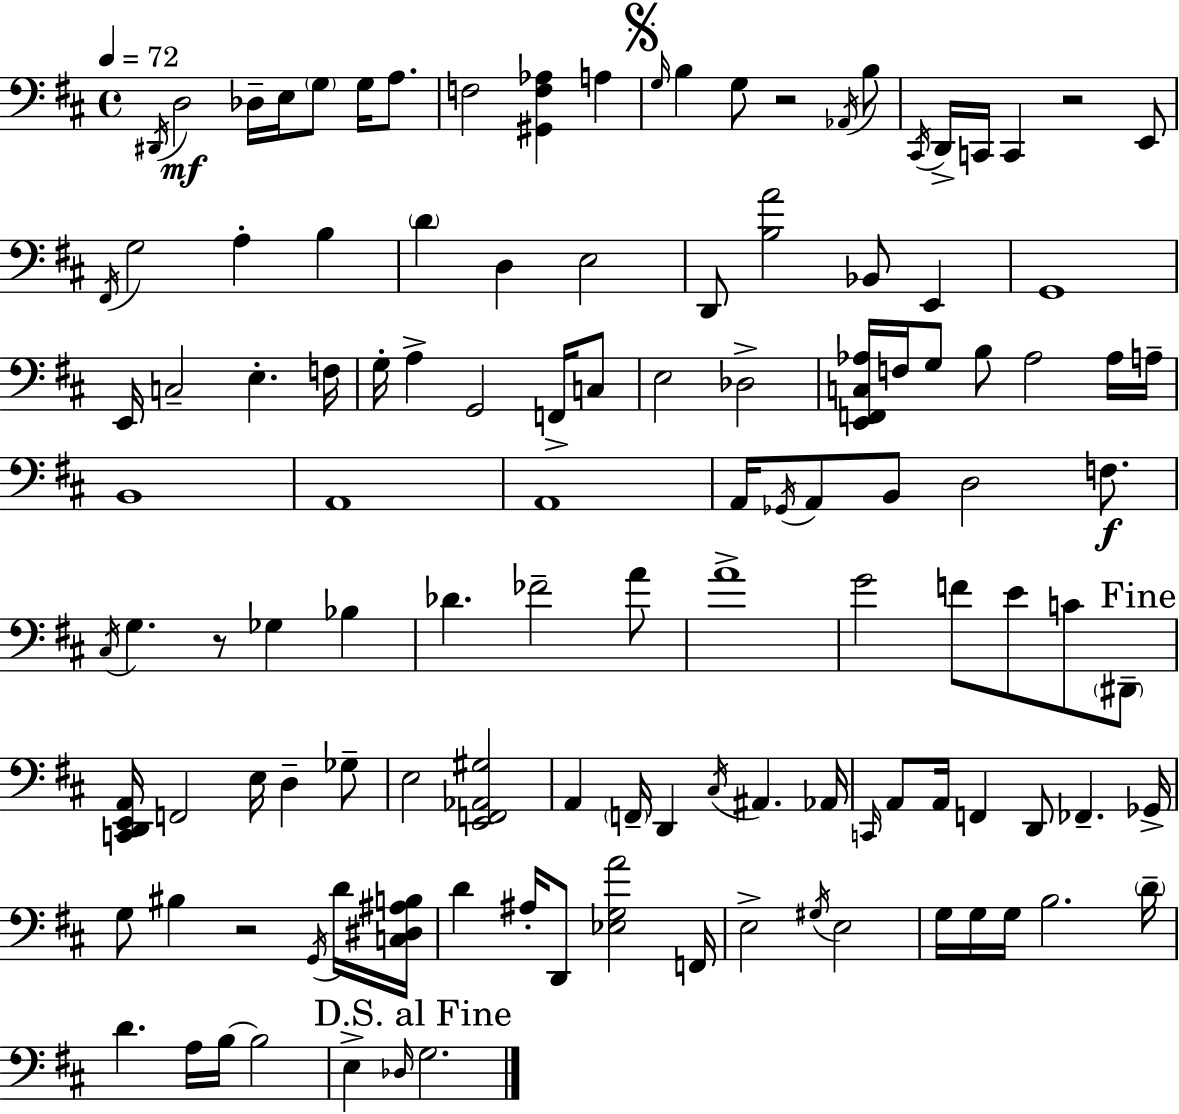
{D#2/s} D3/h Db3/s E3/s G3/e G3/s A3/e. F3/h [G#2,F3,Ab3]/q A3/q {G3/s} B3/q G3/e R/h {Ab2/s} B3/e {C#2/s} D2/s C2/s C2/q R/h E2/e {F#2/s} G3/h A3/q B3/q D4/q D3/q E3/h D2/e [B3,A4]/h Bb2/e E2/q G2/w E2/s C3/h E3/q. F3/s G3/s A3/q G2/h F2/s C3/e E3/h Db3/h [E2,F2,C3,Ab3]/s F3/s G3/e B3/e Ab3/h Ab3/s A3/s B2/w A2/w A2/w A2/s {Gb2/s} A2/e B2/e D3/h F3/e. {C#3/s} G3/q. R/e Gb3/q Bb3/q Db4/q. Fb4/h A4/e A4/w G4/h F4/e E4/e C4/e D#2/e [C2,D2,E2,A2]/s F2/h E3/s D3/q Gb3/e E3/h [E2,F2,Ab2,G#3]/h A2/q F2/s D2/q {C#3/s} A#2/q. Ab2/s {C2/s} A2/e A2/s F2/q D2/e Fb2/q. Gb2/s G3/e B#3/q R/h {G2/s} D4/s [C3,D#3,A#3,B3]/s D4/q A#3/s D2/e [Eb3,G3,A4]/h F2/s E3/h {G#3/s} E3/h G3/s G3/s G3/s B3/h. D4/s D4/q. A3/s B3/s B3/h E3/q {Db3/s} G3/h.